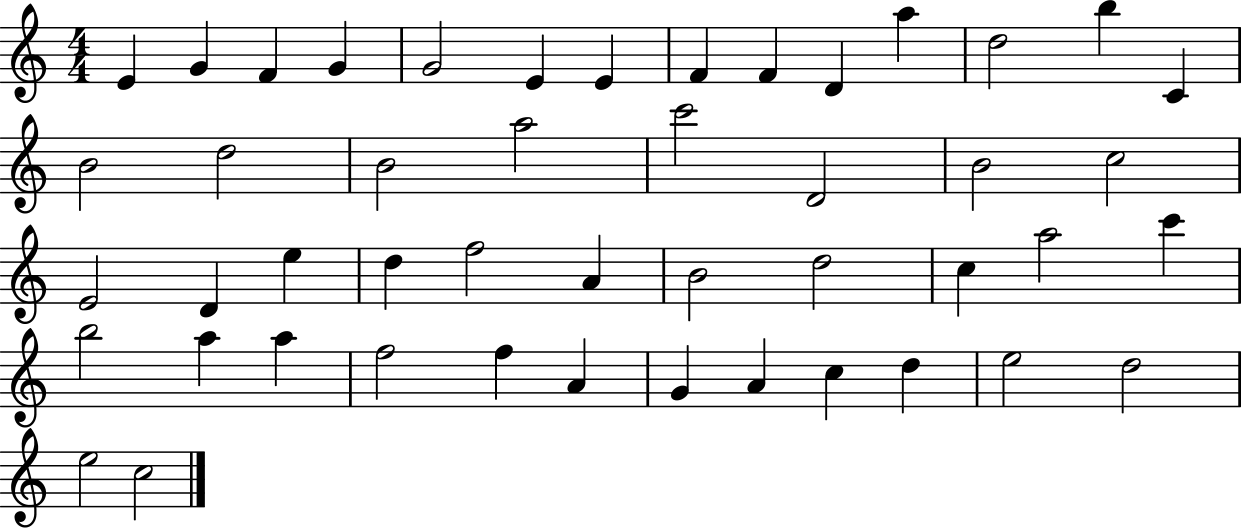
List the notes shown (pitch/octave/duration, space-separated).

E4/q G4/q F4/q G4/q G4/h E4/q E4/q F4/q F4/q D4/q A5/q D5/h B5/q C4/q B4/h D5/h B4/h A5/h C6/h D4/h B4/h C5/h E4/h D4/q E5/q D5/q F5/h A4/q B4/h D5/h C5/q A5/h C6/q B5/h A5/q A5/q F5/h F5/q A4/q G4/q A4/q C5/q D5/q E5/h D5/h E5/h C5/h